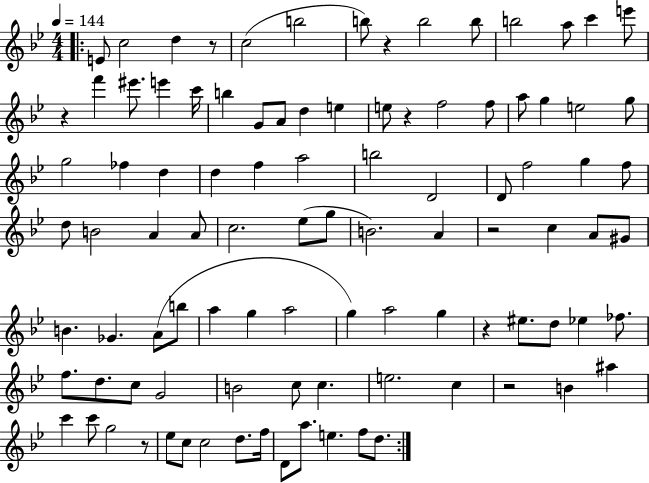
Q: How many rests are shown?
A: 8